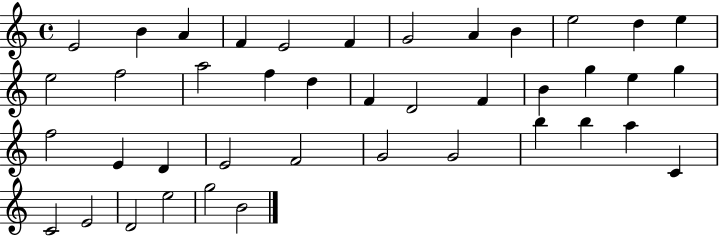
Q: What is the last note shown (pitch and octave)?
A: B4